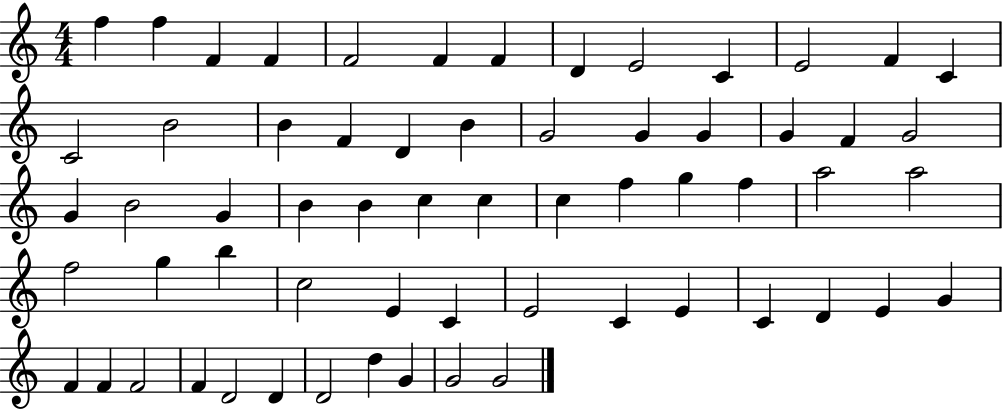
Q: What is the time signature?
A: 4/4